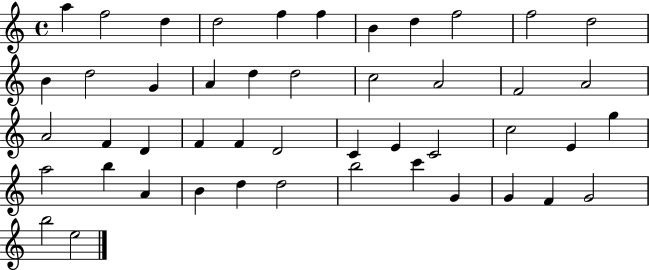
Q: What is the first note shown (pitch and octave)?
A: A5